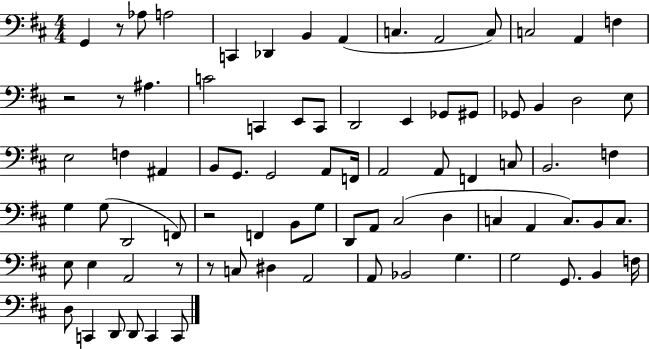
X:1
T:
M:4/4
L:1/8
K:D clef=bass
G,,2 z _A, =A,4 | =C,,2 _D,,2 B,,2 (A,,2 | =C,3 A,,4 =C,) | =C,4 A,,2 =F,2 |
z4 z ^A,3 | =C4 =C,,2 E,, =C,, | D,,4 E,,2 _G,, ^G,, | _G,, B,,2 D,4 E, |
E,4 =F,2 ^A,,2 | B,, G,,3/2 G,,4 A,, =F,,/2 | A,,4 A,, =F,,2 =C, | B,,6 =F,2 |
G,2 (G, D,,4 =F,,) | z4 =F,,2 B,, G, | D,, A,, (C,4 D,2 | =C,2 A,,2 =C,3/2) B,, =C,3/2 |
E, E,2 A,,4 z | z =C, ^D,2 A,,4 | A,, _B,,4 G,3 | G,4 G,,3/2 B,,2 =F,/2 |
D, =C,,2 D,, D,, =C,,2 =C,, |]